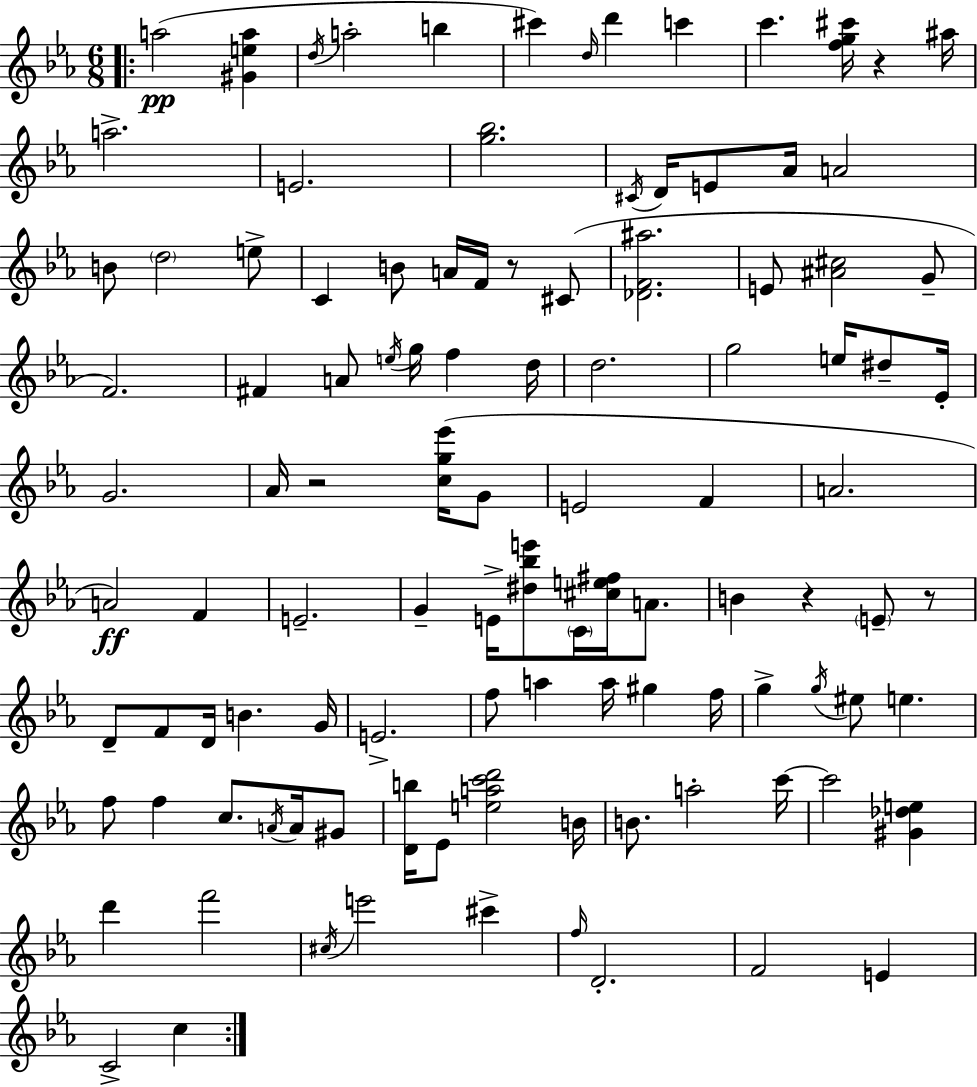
{
  \clef treble
  \numericTimeSignature
  \time 6/8
  \key ees \major
  \repeat volta 2 { \bar ".|:" a''2(\pp <gis' e'' a''>4 | \acciaccatura { d''16 } a''2-. b''4 | cis'''4) \grace { d''16 } d'''4 c'''4 | c'''4. <f'' g'' cis'''>16 r4 ais''16 | \break a''2.-> | e'2. | <g'' bes''>2. | \acciaccatura { cis'16 } d'16 e'8 aes'16 a'2 | \break b'8 \parenthesize d''2 e''8-> | c'4 b'8 a'16 f'16 r8 cis'8( | <des' f' ais''>2. | e'8 <ais' cis''>2 g'8-- | \break f'2.) | fis'4 a'8 \acciaccatura { e''16 } g''16 f''4 d''16 | d''2. | g''2 e''16 dis''8-- ees'16-. | \break g'2. | aes'16 r2 <c'' g'' ees'''>16( g'8 | e'2 f'4 | a'2. | \break a'2\ff) f'4 | e'2.-- | g'4-- e'16-> <dis'' bes'' e'''>8 \parenthesize c'16 <cis'' e'' fis''>16 a'8. | b'4 r4 \parenthesize e'8-- r8 | \break d'8-- f'8 d'16 b'4. g'16 | e'2.-> | f''8 a''4 a''16 gis''4 f''16 | g''4-> \acciaccatura { g''16 } eis''8 e''4. | \break f''8 f''4 c''8. \acciaccatura { a'16 } a'16 gis'8 | <d' b''>16 ees'8 <e'' a'' c''' d'''>2 b'16 | b'8. a''2-. c'''16~ | c'''2 <gis' des'' e''>4 | \break d'''4 f'''2 | \acciaccatura { cis''16 } e'''2 cis'''4-> | \grace { f''16 } d'2.-. | f'2 e'4 | \break c'2-> c''4 | }
}